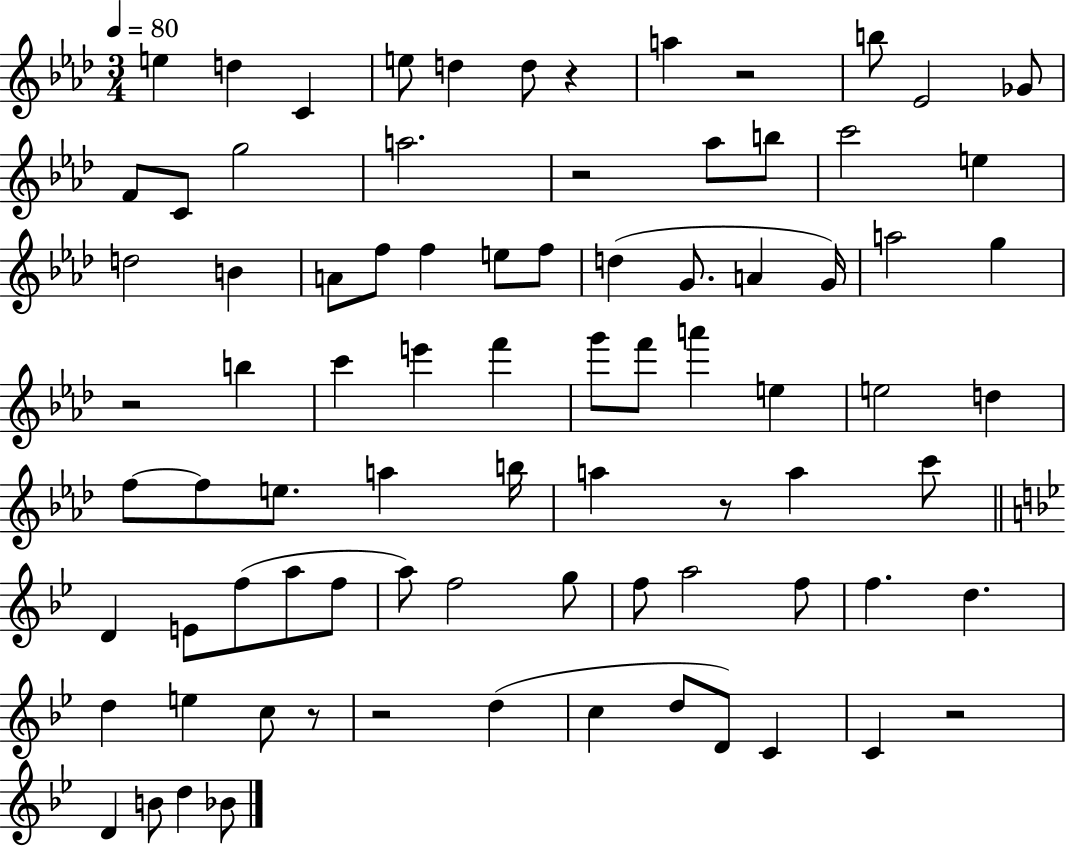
E5/q D5/q C4/q E5/e D5/q D5/e R/q A5/q R/h B5/e Eb4/h Gb4/e F4/e C4/e G5/h A5/h. R/h Ab5/e B5/e C6/h E5/q D5/h B4/q A4/e F5/e F5/q E5/e F5/e D5/q G4/e. A4/q G4/s A5/h G5/q R/h B5/q C6/q E6/q F6/q G6/e F6/e A6/q E5/q E5/h D5/q F5/e F5/e E5/e. A5/q B5/s A5/q R/e A5/q C6/e D4/q E4/e F5/e A5/e F5/e A5/e F5/h G5/e F5/e A5/h F5/e F5/q. D5/q. D5/q E5/q C5/e R/e R/h D5/q C5/q D5/e D4/e C4/q C4/q R/h D4/q B4/e D5/q Bb4/e